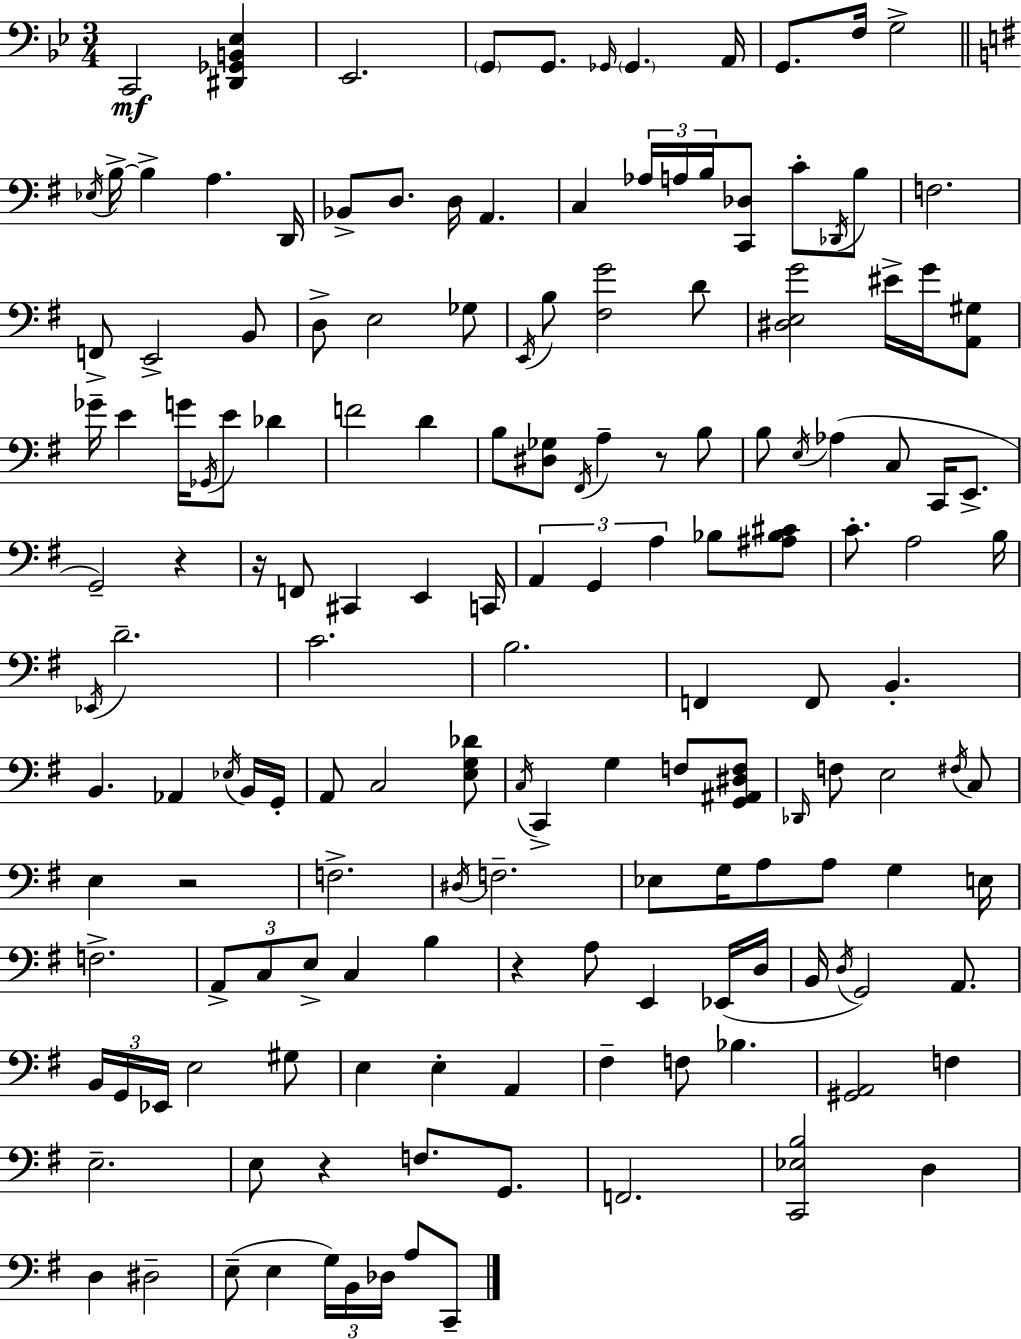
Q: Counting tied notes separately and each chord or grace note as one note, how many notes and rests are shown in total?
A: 159